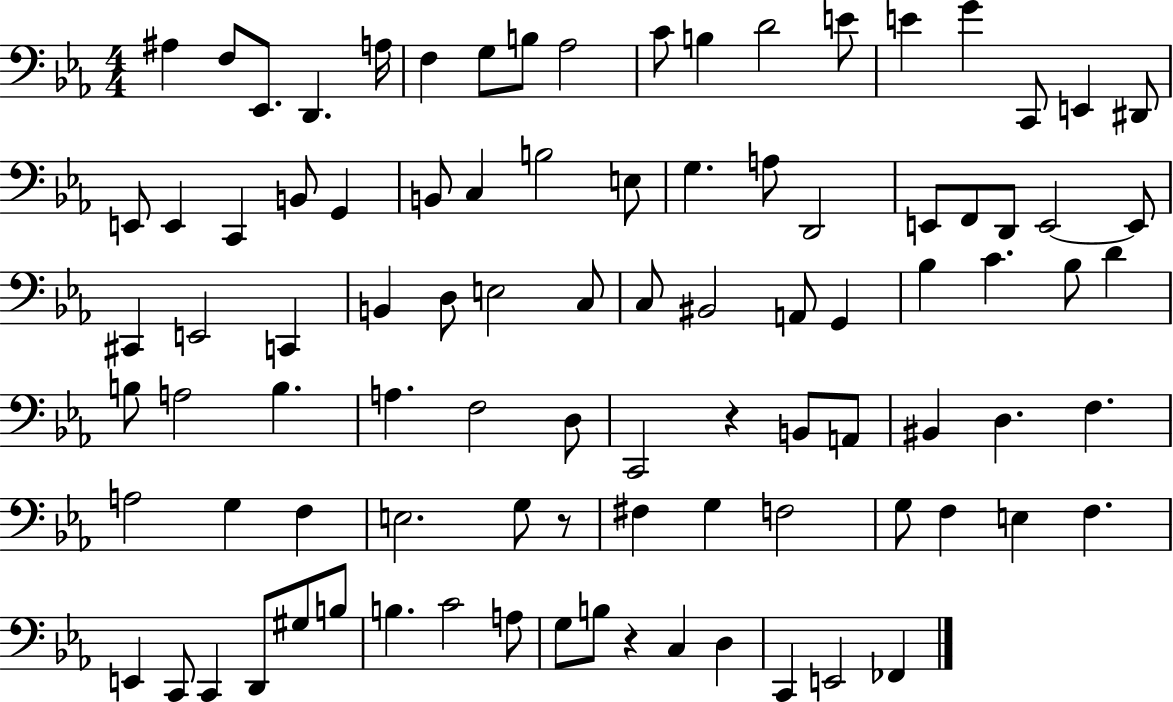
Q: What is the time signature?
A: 4/4